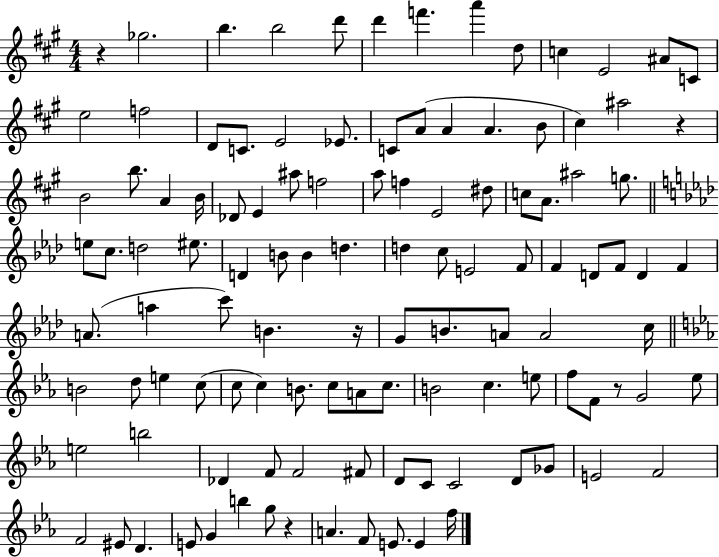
R/q Gb5/h. B5/q. B5/h D6/e D6/q F6/q. A6/q D5/e C5/q E4/h A#4/e C4/e E5/h F5/h D4/e C4/e. E4/h Eb4/e. C4/e A4/e A4/q A4/q. B4/e C#5/q A#5/h R/q B4/h B5/e. A4/q B4/s Db4/e E4/q A#5/e F5/h A5/e F5/q E4/h D#5/e C5/e A4/e. A#5/h G5/e. E5/e C5/e. D5/h E#5/e. D4/q B4/e B4/q D5/q. D5/q C5/e E4/h F4/e F4/q D4/e F4/e D4/q F4/q A4/e. A5/q C6/e B4/q. R/s G4/e B4/e. A4/e A4/h C5/s B4/h D5/e E5/q C5/e C5/e C5/q B4/e. C5/e A4/e C5/e. B4/h C5/q. E5/e F5/e F4/e R/e G4/h Eb5/e E5/h B5/h Db4/q F4/e F4/h F#4/e D4/e C4/e C4/h D4/e Gb4/e E4/h F4/h F4/h E#4/e D4/q. E4/e G4/q B5/q G5/e R/q A4/q. F4/e E4/e. E4/q F5/s